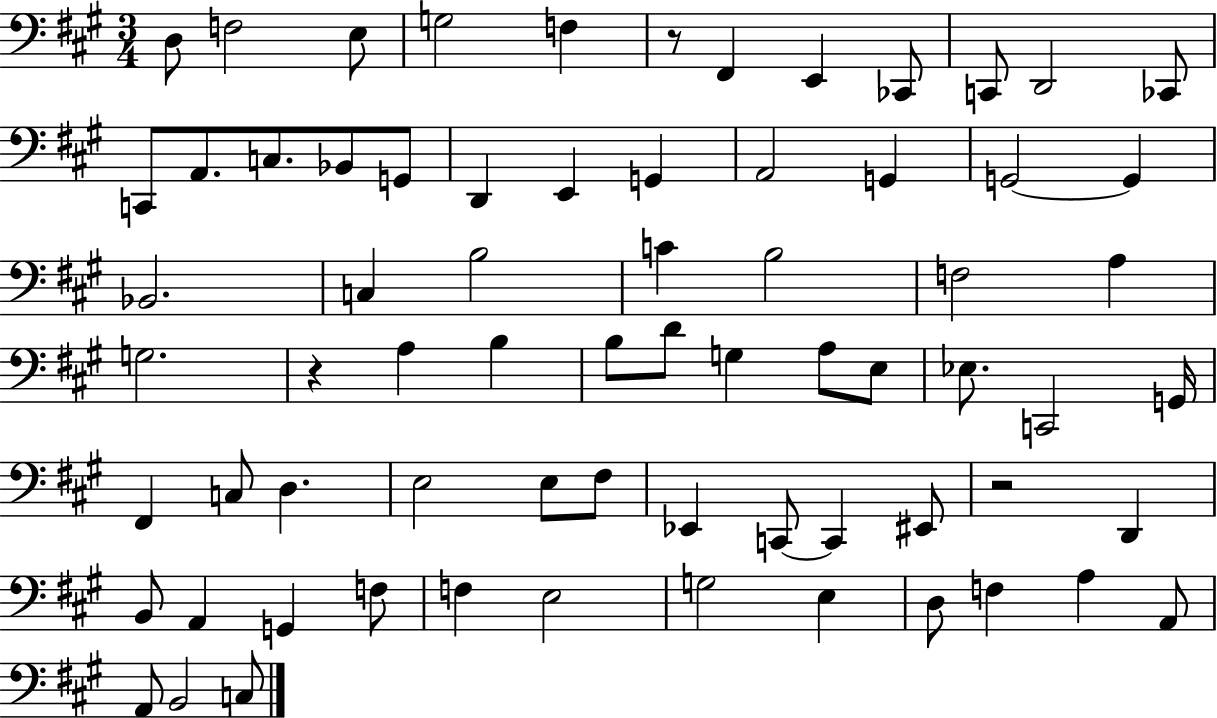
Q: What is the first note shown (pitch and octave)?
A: D3